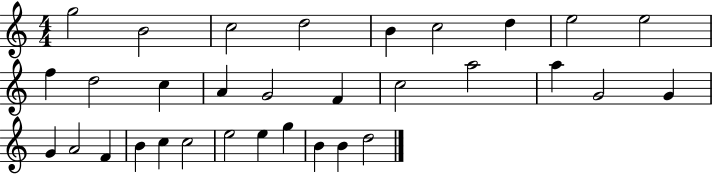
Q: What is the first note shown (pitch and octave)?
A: G5